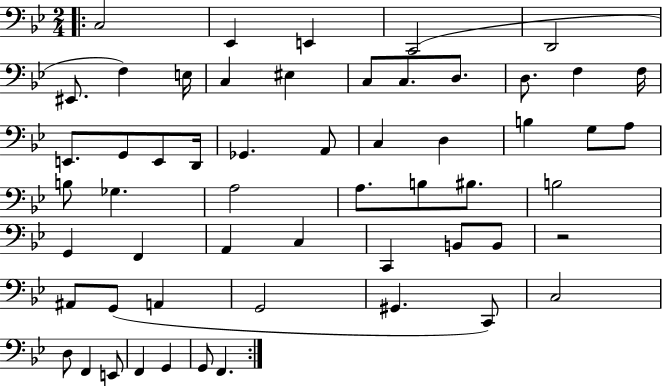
{
  \clef bass
  \numericTimeSignature
  \time 2/4
  \key bes \major
  \repeat volta 2 { \bar ".|:" c2 | ees,4 e,4 | c,2( | d,2 | \break eis,8. f4) e16 | c4 eis4 | c8 c8. d8. | d8. f4 f16 | \break e,8. g,8 e,8 d,16 | ges,4. a,8 | c4 d4 | b4 g8 a8 | \break b8 ges4. | a2 | a8. b8 bis8. | b2 | \break g,4 f,4 | a,4 c4 | c,4 b,8 b,8 | r2 | \break ais,8 g,8( a,4 | g,2 | gis,4. c,8) | c2 | \break d8 f,4 e,8 | f,4 g,4 | g,8 f,4. | }
}